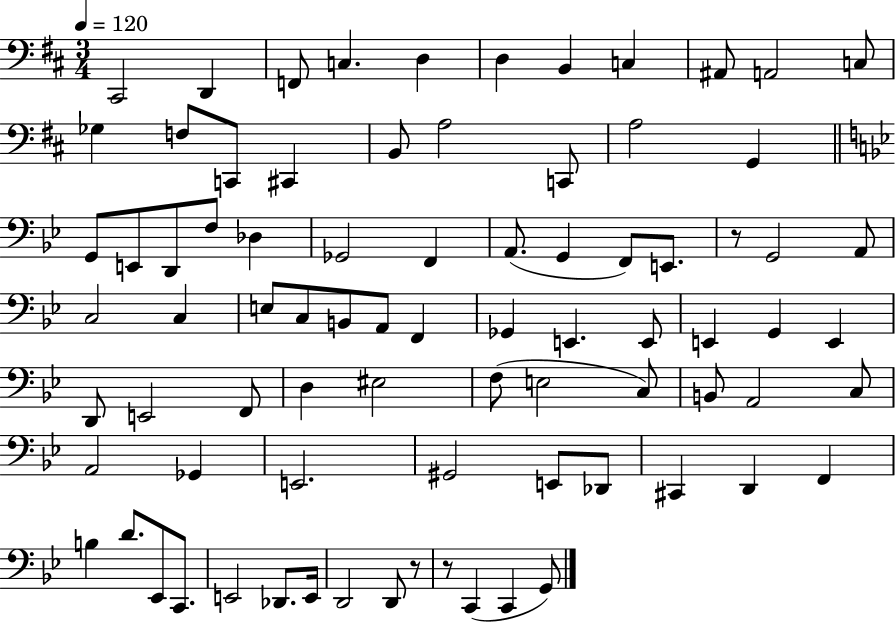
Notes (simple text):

C#2/h D2/q F2/e C3/q. D3/q D3/q B2/q C3/q A#2/e A2/h C3/e Gb3/q F3/e C2/e C#2/q B2/e A3/h C2/e A3/h G2/q G2/e E2/e D2/e F3/e Db3/q Gb2/h F2/q A2/e. G2/q F2/e E2/e. R/e G2/h A2/e C3/h C3/q E3/e C3/e B2/e A2/e F2/q Gb2/q E2/q. E2/e E2/q G2/q E2/q D2/e E2/h F2/e D3/q E#3/h F3/e E3/h C3/e B2/e A2/h C3/e A2/h Gb2/q E2/h. G#2/h E2/e Db2/e C#2/q D2/q F2/q B3/q D4/e. Eb2/e C2/e. E2/h Db2/e. E2/s D2/h D2/e R/e R/e C2/q C2/q G2/e